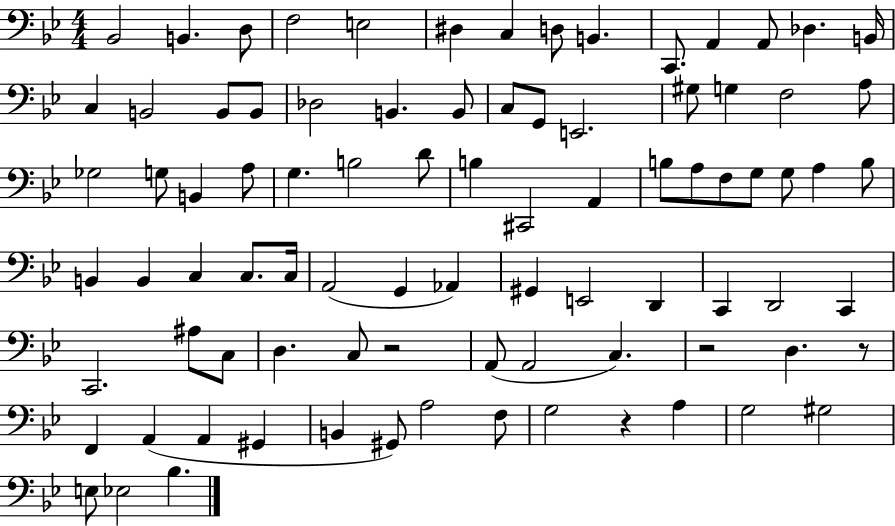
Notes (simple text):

Bb2/h B2/q. D3/e F3/h E3/h D#3/q C3/q D3/e B2/q. C2/e. A2/q A2/e Db3/q. B2/s C3/q B2/h B2/e B2/e Db3/h B2/q. B2/e C3/e G2/e E2/h. G#3/e G3/q F3/h A3/e Gb3/h G3/e B2/q A3/e G3/q. B3/h D4/e B3/q C#2/h A2/q B3/e A3/e F3/e G3/e G3/e A3/q B3/e B2/q B2/q C3/q C3/e. C3/s A2/h G2/q Ab2/q G#2/q E2/h D2/q C2/q D2/h C2/q C2/h. A#3/e C3/e D3/q. C3/e R/h A2/e A2/h C3/q. R/h D3/q. R/e F2/q A2/q A2/q G#2/q B2/q G#2/e A3/h F3/e G3/h R/q A3/q G3/h G#3/h E3/e Eb3/h Bb3/q.